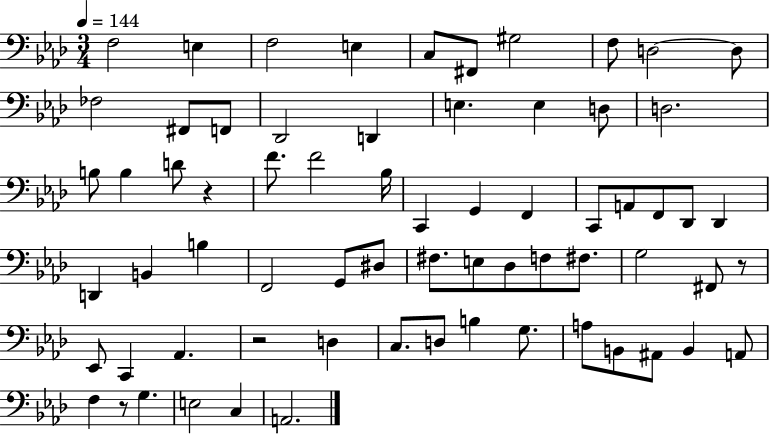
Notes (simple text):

F3/h E3/q F3/h E3/q C3/e F#2/e G#3/h F3/e D3/h D3/e Fb3/h F#2/e F2/e Db2/h D2/q E3/q. E3/q D3/e D3/h. B3/e B3/q D4/e R/q F4/e. F4/h Bb3/s C2/q G2/q F2/q C2/e A2/e F2/e Db2/e Db2/q D2/q B2/q B3/q F2/h G2/e D#3/e F#3/e. E3/e Db3/e F3/e F#3/e. G3/h F#2/e R/e Eb2/e C2/q Ab2/q. R/h D3/q C3/e. D3/e B3/q G3/e. A3/e B2/e A#2/e B2/q A2/e F3/q R/e G3/q. E3/h C3/q A2/h.